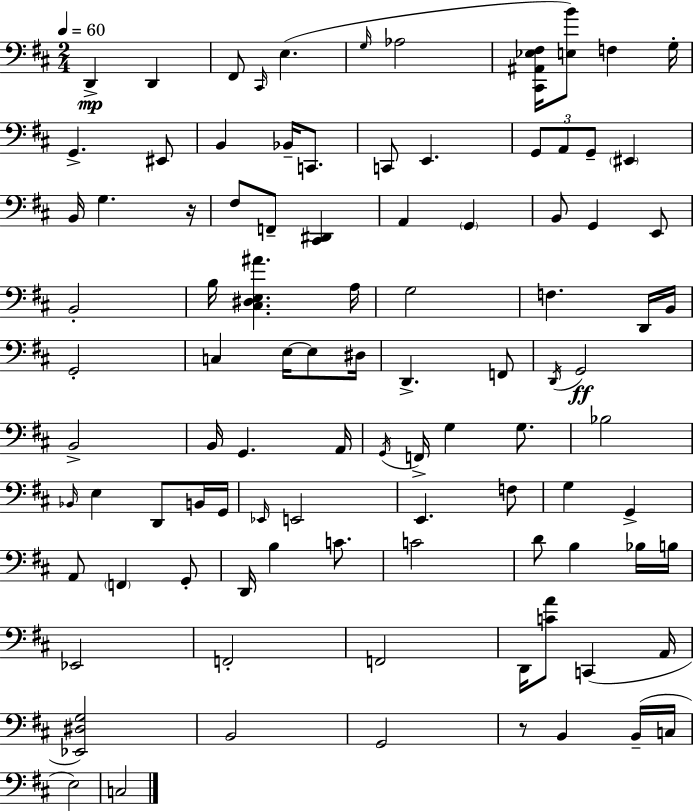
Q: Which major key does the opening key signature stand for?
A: D major